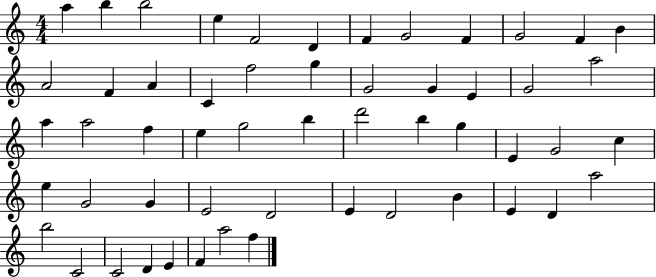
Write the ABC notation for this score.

X:1
T:
M:4/4
L:1/8
K:C
a2 b2 b4 | e2 F4 D2 | F2 G4 F2 | G4 F2 B2 |
A4 F2 A2 | C2 f4 g2 | G4 G2 E2 | G4 a4 |
a2 a4 f2 | e2 g4 b2 | d'4 b2 g2 | E2 G4 c2 |
e2 G4 G2 | E4 D4 | E2 D4 B2 | E2 D2 a4 |
b4 C4 | C4 D2 E2 | F2 a4 f2 |]